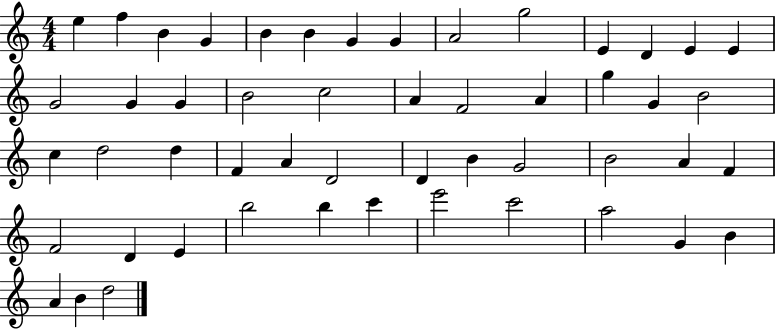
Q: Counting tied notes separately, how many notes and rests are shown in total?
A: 51